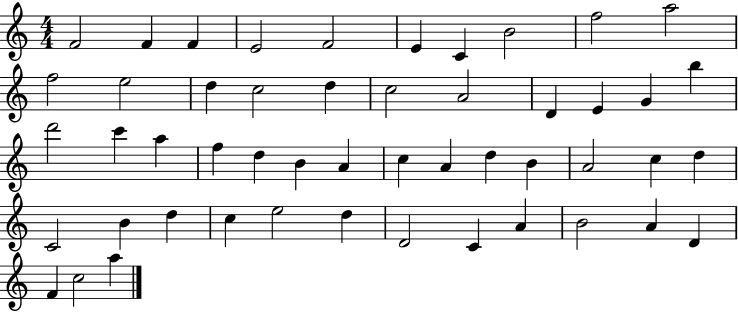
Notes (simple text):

F4/h F4/q F4/q E4/h F4/h E4/q C4/q B4/h F5/h A5/h F5/h E5/h D5/q C5/h D5/q C5/h A4/h D4/q E4/q G4/q B5/q D6/h C6/q A5/q F5/q D5/q B4/q A4/q C5/q A4/q D5/q B4/q A4/h C5/q D5/q C4/h B4/q D5/q C5/q E5/h D5/q D4/h C4/q A4/q B4/h A4/q D4/q F4/q C5/h A5/q